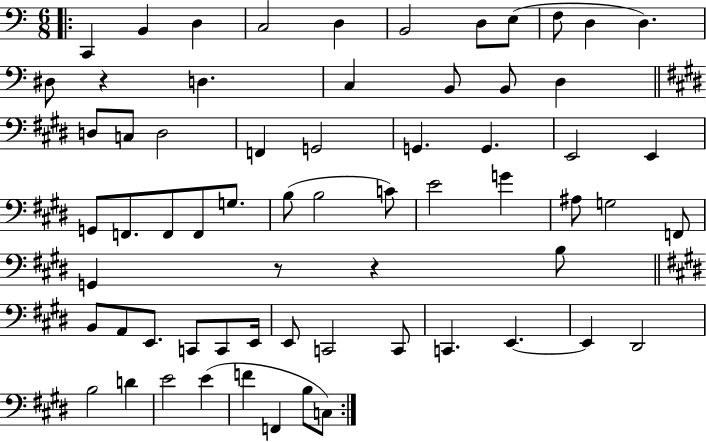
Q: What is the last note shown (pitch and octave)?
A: C3